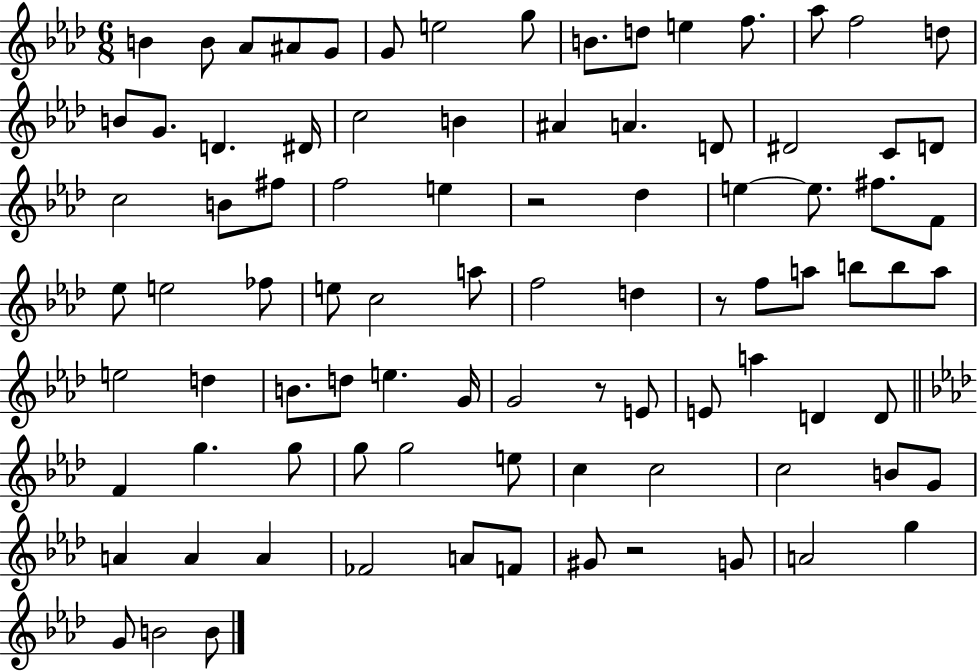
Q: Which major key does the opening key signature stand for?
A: Ab major